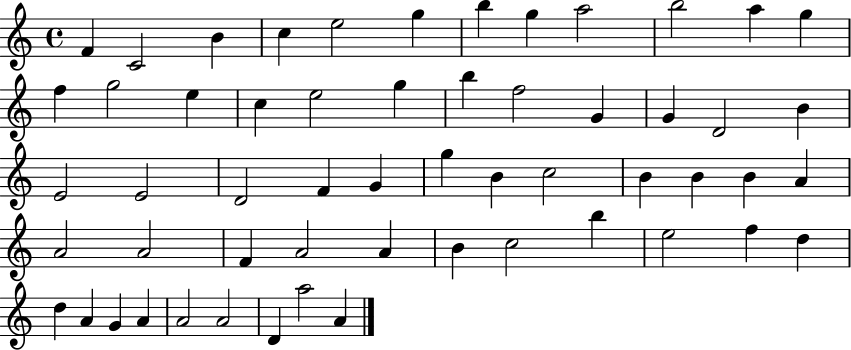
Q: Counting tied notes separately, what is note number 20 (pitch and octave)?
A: F5